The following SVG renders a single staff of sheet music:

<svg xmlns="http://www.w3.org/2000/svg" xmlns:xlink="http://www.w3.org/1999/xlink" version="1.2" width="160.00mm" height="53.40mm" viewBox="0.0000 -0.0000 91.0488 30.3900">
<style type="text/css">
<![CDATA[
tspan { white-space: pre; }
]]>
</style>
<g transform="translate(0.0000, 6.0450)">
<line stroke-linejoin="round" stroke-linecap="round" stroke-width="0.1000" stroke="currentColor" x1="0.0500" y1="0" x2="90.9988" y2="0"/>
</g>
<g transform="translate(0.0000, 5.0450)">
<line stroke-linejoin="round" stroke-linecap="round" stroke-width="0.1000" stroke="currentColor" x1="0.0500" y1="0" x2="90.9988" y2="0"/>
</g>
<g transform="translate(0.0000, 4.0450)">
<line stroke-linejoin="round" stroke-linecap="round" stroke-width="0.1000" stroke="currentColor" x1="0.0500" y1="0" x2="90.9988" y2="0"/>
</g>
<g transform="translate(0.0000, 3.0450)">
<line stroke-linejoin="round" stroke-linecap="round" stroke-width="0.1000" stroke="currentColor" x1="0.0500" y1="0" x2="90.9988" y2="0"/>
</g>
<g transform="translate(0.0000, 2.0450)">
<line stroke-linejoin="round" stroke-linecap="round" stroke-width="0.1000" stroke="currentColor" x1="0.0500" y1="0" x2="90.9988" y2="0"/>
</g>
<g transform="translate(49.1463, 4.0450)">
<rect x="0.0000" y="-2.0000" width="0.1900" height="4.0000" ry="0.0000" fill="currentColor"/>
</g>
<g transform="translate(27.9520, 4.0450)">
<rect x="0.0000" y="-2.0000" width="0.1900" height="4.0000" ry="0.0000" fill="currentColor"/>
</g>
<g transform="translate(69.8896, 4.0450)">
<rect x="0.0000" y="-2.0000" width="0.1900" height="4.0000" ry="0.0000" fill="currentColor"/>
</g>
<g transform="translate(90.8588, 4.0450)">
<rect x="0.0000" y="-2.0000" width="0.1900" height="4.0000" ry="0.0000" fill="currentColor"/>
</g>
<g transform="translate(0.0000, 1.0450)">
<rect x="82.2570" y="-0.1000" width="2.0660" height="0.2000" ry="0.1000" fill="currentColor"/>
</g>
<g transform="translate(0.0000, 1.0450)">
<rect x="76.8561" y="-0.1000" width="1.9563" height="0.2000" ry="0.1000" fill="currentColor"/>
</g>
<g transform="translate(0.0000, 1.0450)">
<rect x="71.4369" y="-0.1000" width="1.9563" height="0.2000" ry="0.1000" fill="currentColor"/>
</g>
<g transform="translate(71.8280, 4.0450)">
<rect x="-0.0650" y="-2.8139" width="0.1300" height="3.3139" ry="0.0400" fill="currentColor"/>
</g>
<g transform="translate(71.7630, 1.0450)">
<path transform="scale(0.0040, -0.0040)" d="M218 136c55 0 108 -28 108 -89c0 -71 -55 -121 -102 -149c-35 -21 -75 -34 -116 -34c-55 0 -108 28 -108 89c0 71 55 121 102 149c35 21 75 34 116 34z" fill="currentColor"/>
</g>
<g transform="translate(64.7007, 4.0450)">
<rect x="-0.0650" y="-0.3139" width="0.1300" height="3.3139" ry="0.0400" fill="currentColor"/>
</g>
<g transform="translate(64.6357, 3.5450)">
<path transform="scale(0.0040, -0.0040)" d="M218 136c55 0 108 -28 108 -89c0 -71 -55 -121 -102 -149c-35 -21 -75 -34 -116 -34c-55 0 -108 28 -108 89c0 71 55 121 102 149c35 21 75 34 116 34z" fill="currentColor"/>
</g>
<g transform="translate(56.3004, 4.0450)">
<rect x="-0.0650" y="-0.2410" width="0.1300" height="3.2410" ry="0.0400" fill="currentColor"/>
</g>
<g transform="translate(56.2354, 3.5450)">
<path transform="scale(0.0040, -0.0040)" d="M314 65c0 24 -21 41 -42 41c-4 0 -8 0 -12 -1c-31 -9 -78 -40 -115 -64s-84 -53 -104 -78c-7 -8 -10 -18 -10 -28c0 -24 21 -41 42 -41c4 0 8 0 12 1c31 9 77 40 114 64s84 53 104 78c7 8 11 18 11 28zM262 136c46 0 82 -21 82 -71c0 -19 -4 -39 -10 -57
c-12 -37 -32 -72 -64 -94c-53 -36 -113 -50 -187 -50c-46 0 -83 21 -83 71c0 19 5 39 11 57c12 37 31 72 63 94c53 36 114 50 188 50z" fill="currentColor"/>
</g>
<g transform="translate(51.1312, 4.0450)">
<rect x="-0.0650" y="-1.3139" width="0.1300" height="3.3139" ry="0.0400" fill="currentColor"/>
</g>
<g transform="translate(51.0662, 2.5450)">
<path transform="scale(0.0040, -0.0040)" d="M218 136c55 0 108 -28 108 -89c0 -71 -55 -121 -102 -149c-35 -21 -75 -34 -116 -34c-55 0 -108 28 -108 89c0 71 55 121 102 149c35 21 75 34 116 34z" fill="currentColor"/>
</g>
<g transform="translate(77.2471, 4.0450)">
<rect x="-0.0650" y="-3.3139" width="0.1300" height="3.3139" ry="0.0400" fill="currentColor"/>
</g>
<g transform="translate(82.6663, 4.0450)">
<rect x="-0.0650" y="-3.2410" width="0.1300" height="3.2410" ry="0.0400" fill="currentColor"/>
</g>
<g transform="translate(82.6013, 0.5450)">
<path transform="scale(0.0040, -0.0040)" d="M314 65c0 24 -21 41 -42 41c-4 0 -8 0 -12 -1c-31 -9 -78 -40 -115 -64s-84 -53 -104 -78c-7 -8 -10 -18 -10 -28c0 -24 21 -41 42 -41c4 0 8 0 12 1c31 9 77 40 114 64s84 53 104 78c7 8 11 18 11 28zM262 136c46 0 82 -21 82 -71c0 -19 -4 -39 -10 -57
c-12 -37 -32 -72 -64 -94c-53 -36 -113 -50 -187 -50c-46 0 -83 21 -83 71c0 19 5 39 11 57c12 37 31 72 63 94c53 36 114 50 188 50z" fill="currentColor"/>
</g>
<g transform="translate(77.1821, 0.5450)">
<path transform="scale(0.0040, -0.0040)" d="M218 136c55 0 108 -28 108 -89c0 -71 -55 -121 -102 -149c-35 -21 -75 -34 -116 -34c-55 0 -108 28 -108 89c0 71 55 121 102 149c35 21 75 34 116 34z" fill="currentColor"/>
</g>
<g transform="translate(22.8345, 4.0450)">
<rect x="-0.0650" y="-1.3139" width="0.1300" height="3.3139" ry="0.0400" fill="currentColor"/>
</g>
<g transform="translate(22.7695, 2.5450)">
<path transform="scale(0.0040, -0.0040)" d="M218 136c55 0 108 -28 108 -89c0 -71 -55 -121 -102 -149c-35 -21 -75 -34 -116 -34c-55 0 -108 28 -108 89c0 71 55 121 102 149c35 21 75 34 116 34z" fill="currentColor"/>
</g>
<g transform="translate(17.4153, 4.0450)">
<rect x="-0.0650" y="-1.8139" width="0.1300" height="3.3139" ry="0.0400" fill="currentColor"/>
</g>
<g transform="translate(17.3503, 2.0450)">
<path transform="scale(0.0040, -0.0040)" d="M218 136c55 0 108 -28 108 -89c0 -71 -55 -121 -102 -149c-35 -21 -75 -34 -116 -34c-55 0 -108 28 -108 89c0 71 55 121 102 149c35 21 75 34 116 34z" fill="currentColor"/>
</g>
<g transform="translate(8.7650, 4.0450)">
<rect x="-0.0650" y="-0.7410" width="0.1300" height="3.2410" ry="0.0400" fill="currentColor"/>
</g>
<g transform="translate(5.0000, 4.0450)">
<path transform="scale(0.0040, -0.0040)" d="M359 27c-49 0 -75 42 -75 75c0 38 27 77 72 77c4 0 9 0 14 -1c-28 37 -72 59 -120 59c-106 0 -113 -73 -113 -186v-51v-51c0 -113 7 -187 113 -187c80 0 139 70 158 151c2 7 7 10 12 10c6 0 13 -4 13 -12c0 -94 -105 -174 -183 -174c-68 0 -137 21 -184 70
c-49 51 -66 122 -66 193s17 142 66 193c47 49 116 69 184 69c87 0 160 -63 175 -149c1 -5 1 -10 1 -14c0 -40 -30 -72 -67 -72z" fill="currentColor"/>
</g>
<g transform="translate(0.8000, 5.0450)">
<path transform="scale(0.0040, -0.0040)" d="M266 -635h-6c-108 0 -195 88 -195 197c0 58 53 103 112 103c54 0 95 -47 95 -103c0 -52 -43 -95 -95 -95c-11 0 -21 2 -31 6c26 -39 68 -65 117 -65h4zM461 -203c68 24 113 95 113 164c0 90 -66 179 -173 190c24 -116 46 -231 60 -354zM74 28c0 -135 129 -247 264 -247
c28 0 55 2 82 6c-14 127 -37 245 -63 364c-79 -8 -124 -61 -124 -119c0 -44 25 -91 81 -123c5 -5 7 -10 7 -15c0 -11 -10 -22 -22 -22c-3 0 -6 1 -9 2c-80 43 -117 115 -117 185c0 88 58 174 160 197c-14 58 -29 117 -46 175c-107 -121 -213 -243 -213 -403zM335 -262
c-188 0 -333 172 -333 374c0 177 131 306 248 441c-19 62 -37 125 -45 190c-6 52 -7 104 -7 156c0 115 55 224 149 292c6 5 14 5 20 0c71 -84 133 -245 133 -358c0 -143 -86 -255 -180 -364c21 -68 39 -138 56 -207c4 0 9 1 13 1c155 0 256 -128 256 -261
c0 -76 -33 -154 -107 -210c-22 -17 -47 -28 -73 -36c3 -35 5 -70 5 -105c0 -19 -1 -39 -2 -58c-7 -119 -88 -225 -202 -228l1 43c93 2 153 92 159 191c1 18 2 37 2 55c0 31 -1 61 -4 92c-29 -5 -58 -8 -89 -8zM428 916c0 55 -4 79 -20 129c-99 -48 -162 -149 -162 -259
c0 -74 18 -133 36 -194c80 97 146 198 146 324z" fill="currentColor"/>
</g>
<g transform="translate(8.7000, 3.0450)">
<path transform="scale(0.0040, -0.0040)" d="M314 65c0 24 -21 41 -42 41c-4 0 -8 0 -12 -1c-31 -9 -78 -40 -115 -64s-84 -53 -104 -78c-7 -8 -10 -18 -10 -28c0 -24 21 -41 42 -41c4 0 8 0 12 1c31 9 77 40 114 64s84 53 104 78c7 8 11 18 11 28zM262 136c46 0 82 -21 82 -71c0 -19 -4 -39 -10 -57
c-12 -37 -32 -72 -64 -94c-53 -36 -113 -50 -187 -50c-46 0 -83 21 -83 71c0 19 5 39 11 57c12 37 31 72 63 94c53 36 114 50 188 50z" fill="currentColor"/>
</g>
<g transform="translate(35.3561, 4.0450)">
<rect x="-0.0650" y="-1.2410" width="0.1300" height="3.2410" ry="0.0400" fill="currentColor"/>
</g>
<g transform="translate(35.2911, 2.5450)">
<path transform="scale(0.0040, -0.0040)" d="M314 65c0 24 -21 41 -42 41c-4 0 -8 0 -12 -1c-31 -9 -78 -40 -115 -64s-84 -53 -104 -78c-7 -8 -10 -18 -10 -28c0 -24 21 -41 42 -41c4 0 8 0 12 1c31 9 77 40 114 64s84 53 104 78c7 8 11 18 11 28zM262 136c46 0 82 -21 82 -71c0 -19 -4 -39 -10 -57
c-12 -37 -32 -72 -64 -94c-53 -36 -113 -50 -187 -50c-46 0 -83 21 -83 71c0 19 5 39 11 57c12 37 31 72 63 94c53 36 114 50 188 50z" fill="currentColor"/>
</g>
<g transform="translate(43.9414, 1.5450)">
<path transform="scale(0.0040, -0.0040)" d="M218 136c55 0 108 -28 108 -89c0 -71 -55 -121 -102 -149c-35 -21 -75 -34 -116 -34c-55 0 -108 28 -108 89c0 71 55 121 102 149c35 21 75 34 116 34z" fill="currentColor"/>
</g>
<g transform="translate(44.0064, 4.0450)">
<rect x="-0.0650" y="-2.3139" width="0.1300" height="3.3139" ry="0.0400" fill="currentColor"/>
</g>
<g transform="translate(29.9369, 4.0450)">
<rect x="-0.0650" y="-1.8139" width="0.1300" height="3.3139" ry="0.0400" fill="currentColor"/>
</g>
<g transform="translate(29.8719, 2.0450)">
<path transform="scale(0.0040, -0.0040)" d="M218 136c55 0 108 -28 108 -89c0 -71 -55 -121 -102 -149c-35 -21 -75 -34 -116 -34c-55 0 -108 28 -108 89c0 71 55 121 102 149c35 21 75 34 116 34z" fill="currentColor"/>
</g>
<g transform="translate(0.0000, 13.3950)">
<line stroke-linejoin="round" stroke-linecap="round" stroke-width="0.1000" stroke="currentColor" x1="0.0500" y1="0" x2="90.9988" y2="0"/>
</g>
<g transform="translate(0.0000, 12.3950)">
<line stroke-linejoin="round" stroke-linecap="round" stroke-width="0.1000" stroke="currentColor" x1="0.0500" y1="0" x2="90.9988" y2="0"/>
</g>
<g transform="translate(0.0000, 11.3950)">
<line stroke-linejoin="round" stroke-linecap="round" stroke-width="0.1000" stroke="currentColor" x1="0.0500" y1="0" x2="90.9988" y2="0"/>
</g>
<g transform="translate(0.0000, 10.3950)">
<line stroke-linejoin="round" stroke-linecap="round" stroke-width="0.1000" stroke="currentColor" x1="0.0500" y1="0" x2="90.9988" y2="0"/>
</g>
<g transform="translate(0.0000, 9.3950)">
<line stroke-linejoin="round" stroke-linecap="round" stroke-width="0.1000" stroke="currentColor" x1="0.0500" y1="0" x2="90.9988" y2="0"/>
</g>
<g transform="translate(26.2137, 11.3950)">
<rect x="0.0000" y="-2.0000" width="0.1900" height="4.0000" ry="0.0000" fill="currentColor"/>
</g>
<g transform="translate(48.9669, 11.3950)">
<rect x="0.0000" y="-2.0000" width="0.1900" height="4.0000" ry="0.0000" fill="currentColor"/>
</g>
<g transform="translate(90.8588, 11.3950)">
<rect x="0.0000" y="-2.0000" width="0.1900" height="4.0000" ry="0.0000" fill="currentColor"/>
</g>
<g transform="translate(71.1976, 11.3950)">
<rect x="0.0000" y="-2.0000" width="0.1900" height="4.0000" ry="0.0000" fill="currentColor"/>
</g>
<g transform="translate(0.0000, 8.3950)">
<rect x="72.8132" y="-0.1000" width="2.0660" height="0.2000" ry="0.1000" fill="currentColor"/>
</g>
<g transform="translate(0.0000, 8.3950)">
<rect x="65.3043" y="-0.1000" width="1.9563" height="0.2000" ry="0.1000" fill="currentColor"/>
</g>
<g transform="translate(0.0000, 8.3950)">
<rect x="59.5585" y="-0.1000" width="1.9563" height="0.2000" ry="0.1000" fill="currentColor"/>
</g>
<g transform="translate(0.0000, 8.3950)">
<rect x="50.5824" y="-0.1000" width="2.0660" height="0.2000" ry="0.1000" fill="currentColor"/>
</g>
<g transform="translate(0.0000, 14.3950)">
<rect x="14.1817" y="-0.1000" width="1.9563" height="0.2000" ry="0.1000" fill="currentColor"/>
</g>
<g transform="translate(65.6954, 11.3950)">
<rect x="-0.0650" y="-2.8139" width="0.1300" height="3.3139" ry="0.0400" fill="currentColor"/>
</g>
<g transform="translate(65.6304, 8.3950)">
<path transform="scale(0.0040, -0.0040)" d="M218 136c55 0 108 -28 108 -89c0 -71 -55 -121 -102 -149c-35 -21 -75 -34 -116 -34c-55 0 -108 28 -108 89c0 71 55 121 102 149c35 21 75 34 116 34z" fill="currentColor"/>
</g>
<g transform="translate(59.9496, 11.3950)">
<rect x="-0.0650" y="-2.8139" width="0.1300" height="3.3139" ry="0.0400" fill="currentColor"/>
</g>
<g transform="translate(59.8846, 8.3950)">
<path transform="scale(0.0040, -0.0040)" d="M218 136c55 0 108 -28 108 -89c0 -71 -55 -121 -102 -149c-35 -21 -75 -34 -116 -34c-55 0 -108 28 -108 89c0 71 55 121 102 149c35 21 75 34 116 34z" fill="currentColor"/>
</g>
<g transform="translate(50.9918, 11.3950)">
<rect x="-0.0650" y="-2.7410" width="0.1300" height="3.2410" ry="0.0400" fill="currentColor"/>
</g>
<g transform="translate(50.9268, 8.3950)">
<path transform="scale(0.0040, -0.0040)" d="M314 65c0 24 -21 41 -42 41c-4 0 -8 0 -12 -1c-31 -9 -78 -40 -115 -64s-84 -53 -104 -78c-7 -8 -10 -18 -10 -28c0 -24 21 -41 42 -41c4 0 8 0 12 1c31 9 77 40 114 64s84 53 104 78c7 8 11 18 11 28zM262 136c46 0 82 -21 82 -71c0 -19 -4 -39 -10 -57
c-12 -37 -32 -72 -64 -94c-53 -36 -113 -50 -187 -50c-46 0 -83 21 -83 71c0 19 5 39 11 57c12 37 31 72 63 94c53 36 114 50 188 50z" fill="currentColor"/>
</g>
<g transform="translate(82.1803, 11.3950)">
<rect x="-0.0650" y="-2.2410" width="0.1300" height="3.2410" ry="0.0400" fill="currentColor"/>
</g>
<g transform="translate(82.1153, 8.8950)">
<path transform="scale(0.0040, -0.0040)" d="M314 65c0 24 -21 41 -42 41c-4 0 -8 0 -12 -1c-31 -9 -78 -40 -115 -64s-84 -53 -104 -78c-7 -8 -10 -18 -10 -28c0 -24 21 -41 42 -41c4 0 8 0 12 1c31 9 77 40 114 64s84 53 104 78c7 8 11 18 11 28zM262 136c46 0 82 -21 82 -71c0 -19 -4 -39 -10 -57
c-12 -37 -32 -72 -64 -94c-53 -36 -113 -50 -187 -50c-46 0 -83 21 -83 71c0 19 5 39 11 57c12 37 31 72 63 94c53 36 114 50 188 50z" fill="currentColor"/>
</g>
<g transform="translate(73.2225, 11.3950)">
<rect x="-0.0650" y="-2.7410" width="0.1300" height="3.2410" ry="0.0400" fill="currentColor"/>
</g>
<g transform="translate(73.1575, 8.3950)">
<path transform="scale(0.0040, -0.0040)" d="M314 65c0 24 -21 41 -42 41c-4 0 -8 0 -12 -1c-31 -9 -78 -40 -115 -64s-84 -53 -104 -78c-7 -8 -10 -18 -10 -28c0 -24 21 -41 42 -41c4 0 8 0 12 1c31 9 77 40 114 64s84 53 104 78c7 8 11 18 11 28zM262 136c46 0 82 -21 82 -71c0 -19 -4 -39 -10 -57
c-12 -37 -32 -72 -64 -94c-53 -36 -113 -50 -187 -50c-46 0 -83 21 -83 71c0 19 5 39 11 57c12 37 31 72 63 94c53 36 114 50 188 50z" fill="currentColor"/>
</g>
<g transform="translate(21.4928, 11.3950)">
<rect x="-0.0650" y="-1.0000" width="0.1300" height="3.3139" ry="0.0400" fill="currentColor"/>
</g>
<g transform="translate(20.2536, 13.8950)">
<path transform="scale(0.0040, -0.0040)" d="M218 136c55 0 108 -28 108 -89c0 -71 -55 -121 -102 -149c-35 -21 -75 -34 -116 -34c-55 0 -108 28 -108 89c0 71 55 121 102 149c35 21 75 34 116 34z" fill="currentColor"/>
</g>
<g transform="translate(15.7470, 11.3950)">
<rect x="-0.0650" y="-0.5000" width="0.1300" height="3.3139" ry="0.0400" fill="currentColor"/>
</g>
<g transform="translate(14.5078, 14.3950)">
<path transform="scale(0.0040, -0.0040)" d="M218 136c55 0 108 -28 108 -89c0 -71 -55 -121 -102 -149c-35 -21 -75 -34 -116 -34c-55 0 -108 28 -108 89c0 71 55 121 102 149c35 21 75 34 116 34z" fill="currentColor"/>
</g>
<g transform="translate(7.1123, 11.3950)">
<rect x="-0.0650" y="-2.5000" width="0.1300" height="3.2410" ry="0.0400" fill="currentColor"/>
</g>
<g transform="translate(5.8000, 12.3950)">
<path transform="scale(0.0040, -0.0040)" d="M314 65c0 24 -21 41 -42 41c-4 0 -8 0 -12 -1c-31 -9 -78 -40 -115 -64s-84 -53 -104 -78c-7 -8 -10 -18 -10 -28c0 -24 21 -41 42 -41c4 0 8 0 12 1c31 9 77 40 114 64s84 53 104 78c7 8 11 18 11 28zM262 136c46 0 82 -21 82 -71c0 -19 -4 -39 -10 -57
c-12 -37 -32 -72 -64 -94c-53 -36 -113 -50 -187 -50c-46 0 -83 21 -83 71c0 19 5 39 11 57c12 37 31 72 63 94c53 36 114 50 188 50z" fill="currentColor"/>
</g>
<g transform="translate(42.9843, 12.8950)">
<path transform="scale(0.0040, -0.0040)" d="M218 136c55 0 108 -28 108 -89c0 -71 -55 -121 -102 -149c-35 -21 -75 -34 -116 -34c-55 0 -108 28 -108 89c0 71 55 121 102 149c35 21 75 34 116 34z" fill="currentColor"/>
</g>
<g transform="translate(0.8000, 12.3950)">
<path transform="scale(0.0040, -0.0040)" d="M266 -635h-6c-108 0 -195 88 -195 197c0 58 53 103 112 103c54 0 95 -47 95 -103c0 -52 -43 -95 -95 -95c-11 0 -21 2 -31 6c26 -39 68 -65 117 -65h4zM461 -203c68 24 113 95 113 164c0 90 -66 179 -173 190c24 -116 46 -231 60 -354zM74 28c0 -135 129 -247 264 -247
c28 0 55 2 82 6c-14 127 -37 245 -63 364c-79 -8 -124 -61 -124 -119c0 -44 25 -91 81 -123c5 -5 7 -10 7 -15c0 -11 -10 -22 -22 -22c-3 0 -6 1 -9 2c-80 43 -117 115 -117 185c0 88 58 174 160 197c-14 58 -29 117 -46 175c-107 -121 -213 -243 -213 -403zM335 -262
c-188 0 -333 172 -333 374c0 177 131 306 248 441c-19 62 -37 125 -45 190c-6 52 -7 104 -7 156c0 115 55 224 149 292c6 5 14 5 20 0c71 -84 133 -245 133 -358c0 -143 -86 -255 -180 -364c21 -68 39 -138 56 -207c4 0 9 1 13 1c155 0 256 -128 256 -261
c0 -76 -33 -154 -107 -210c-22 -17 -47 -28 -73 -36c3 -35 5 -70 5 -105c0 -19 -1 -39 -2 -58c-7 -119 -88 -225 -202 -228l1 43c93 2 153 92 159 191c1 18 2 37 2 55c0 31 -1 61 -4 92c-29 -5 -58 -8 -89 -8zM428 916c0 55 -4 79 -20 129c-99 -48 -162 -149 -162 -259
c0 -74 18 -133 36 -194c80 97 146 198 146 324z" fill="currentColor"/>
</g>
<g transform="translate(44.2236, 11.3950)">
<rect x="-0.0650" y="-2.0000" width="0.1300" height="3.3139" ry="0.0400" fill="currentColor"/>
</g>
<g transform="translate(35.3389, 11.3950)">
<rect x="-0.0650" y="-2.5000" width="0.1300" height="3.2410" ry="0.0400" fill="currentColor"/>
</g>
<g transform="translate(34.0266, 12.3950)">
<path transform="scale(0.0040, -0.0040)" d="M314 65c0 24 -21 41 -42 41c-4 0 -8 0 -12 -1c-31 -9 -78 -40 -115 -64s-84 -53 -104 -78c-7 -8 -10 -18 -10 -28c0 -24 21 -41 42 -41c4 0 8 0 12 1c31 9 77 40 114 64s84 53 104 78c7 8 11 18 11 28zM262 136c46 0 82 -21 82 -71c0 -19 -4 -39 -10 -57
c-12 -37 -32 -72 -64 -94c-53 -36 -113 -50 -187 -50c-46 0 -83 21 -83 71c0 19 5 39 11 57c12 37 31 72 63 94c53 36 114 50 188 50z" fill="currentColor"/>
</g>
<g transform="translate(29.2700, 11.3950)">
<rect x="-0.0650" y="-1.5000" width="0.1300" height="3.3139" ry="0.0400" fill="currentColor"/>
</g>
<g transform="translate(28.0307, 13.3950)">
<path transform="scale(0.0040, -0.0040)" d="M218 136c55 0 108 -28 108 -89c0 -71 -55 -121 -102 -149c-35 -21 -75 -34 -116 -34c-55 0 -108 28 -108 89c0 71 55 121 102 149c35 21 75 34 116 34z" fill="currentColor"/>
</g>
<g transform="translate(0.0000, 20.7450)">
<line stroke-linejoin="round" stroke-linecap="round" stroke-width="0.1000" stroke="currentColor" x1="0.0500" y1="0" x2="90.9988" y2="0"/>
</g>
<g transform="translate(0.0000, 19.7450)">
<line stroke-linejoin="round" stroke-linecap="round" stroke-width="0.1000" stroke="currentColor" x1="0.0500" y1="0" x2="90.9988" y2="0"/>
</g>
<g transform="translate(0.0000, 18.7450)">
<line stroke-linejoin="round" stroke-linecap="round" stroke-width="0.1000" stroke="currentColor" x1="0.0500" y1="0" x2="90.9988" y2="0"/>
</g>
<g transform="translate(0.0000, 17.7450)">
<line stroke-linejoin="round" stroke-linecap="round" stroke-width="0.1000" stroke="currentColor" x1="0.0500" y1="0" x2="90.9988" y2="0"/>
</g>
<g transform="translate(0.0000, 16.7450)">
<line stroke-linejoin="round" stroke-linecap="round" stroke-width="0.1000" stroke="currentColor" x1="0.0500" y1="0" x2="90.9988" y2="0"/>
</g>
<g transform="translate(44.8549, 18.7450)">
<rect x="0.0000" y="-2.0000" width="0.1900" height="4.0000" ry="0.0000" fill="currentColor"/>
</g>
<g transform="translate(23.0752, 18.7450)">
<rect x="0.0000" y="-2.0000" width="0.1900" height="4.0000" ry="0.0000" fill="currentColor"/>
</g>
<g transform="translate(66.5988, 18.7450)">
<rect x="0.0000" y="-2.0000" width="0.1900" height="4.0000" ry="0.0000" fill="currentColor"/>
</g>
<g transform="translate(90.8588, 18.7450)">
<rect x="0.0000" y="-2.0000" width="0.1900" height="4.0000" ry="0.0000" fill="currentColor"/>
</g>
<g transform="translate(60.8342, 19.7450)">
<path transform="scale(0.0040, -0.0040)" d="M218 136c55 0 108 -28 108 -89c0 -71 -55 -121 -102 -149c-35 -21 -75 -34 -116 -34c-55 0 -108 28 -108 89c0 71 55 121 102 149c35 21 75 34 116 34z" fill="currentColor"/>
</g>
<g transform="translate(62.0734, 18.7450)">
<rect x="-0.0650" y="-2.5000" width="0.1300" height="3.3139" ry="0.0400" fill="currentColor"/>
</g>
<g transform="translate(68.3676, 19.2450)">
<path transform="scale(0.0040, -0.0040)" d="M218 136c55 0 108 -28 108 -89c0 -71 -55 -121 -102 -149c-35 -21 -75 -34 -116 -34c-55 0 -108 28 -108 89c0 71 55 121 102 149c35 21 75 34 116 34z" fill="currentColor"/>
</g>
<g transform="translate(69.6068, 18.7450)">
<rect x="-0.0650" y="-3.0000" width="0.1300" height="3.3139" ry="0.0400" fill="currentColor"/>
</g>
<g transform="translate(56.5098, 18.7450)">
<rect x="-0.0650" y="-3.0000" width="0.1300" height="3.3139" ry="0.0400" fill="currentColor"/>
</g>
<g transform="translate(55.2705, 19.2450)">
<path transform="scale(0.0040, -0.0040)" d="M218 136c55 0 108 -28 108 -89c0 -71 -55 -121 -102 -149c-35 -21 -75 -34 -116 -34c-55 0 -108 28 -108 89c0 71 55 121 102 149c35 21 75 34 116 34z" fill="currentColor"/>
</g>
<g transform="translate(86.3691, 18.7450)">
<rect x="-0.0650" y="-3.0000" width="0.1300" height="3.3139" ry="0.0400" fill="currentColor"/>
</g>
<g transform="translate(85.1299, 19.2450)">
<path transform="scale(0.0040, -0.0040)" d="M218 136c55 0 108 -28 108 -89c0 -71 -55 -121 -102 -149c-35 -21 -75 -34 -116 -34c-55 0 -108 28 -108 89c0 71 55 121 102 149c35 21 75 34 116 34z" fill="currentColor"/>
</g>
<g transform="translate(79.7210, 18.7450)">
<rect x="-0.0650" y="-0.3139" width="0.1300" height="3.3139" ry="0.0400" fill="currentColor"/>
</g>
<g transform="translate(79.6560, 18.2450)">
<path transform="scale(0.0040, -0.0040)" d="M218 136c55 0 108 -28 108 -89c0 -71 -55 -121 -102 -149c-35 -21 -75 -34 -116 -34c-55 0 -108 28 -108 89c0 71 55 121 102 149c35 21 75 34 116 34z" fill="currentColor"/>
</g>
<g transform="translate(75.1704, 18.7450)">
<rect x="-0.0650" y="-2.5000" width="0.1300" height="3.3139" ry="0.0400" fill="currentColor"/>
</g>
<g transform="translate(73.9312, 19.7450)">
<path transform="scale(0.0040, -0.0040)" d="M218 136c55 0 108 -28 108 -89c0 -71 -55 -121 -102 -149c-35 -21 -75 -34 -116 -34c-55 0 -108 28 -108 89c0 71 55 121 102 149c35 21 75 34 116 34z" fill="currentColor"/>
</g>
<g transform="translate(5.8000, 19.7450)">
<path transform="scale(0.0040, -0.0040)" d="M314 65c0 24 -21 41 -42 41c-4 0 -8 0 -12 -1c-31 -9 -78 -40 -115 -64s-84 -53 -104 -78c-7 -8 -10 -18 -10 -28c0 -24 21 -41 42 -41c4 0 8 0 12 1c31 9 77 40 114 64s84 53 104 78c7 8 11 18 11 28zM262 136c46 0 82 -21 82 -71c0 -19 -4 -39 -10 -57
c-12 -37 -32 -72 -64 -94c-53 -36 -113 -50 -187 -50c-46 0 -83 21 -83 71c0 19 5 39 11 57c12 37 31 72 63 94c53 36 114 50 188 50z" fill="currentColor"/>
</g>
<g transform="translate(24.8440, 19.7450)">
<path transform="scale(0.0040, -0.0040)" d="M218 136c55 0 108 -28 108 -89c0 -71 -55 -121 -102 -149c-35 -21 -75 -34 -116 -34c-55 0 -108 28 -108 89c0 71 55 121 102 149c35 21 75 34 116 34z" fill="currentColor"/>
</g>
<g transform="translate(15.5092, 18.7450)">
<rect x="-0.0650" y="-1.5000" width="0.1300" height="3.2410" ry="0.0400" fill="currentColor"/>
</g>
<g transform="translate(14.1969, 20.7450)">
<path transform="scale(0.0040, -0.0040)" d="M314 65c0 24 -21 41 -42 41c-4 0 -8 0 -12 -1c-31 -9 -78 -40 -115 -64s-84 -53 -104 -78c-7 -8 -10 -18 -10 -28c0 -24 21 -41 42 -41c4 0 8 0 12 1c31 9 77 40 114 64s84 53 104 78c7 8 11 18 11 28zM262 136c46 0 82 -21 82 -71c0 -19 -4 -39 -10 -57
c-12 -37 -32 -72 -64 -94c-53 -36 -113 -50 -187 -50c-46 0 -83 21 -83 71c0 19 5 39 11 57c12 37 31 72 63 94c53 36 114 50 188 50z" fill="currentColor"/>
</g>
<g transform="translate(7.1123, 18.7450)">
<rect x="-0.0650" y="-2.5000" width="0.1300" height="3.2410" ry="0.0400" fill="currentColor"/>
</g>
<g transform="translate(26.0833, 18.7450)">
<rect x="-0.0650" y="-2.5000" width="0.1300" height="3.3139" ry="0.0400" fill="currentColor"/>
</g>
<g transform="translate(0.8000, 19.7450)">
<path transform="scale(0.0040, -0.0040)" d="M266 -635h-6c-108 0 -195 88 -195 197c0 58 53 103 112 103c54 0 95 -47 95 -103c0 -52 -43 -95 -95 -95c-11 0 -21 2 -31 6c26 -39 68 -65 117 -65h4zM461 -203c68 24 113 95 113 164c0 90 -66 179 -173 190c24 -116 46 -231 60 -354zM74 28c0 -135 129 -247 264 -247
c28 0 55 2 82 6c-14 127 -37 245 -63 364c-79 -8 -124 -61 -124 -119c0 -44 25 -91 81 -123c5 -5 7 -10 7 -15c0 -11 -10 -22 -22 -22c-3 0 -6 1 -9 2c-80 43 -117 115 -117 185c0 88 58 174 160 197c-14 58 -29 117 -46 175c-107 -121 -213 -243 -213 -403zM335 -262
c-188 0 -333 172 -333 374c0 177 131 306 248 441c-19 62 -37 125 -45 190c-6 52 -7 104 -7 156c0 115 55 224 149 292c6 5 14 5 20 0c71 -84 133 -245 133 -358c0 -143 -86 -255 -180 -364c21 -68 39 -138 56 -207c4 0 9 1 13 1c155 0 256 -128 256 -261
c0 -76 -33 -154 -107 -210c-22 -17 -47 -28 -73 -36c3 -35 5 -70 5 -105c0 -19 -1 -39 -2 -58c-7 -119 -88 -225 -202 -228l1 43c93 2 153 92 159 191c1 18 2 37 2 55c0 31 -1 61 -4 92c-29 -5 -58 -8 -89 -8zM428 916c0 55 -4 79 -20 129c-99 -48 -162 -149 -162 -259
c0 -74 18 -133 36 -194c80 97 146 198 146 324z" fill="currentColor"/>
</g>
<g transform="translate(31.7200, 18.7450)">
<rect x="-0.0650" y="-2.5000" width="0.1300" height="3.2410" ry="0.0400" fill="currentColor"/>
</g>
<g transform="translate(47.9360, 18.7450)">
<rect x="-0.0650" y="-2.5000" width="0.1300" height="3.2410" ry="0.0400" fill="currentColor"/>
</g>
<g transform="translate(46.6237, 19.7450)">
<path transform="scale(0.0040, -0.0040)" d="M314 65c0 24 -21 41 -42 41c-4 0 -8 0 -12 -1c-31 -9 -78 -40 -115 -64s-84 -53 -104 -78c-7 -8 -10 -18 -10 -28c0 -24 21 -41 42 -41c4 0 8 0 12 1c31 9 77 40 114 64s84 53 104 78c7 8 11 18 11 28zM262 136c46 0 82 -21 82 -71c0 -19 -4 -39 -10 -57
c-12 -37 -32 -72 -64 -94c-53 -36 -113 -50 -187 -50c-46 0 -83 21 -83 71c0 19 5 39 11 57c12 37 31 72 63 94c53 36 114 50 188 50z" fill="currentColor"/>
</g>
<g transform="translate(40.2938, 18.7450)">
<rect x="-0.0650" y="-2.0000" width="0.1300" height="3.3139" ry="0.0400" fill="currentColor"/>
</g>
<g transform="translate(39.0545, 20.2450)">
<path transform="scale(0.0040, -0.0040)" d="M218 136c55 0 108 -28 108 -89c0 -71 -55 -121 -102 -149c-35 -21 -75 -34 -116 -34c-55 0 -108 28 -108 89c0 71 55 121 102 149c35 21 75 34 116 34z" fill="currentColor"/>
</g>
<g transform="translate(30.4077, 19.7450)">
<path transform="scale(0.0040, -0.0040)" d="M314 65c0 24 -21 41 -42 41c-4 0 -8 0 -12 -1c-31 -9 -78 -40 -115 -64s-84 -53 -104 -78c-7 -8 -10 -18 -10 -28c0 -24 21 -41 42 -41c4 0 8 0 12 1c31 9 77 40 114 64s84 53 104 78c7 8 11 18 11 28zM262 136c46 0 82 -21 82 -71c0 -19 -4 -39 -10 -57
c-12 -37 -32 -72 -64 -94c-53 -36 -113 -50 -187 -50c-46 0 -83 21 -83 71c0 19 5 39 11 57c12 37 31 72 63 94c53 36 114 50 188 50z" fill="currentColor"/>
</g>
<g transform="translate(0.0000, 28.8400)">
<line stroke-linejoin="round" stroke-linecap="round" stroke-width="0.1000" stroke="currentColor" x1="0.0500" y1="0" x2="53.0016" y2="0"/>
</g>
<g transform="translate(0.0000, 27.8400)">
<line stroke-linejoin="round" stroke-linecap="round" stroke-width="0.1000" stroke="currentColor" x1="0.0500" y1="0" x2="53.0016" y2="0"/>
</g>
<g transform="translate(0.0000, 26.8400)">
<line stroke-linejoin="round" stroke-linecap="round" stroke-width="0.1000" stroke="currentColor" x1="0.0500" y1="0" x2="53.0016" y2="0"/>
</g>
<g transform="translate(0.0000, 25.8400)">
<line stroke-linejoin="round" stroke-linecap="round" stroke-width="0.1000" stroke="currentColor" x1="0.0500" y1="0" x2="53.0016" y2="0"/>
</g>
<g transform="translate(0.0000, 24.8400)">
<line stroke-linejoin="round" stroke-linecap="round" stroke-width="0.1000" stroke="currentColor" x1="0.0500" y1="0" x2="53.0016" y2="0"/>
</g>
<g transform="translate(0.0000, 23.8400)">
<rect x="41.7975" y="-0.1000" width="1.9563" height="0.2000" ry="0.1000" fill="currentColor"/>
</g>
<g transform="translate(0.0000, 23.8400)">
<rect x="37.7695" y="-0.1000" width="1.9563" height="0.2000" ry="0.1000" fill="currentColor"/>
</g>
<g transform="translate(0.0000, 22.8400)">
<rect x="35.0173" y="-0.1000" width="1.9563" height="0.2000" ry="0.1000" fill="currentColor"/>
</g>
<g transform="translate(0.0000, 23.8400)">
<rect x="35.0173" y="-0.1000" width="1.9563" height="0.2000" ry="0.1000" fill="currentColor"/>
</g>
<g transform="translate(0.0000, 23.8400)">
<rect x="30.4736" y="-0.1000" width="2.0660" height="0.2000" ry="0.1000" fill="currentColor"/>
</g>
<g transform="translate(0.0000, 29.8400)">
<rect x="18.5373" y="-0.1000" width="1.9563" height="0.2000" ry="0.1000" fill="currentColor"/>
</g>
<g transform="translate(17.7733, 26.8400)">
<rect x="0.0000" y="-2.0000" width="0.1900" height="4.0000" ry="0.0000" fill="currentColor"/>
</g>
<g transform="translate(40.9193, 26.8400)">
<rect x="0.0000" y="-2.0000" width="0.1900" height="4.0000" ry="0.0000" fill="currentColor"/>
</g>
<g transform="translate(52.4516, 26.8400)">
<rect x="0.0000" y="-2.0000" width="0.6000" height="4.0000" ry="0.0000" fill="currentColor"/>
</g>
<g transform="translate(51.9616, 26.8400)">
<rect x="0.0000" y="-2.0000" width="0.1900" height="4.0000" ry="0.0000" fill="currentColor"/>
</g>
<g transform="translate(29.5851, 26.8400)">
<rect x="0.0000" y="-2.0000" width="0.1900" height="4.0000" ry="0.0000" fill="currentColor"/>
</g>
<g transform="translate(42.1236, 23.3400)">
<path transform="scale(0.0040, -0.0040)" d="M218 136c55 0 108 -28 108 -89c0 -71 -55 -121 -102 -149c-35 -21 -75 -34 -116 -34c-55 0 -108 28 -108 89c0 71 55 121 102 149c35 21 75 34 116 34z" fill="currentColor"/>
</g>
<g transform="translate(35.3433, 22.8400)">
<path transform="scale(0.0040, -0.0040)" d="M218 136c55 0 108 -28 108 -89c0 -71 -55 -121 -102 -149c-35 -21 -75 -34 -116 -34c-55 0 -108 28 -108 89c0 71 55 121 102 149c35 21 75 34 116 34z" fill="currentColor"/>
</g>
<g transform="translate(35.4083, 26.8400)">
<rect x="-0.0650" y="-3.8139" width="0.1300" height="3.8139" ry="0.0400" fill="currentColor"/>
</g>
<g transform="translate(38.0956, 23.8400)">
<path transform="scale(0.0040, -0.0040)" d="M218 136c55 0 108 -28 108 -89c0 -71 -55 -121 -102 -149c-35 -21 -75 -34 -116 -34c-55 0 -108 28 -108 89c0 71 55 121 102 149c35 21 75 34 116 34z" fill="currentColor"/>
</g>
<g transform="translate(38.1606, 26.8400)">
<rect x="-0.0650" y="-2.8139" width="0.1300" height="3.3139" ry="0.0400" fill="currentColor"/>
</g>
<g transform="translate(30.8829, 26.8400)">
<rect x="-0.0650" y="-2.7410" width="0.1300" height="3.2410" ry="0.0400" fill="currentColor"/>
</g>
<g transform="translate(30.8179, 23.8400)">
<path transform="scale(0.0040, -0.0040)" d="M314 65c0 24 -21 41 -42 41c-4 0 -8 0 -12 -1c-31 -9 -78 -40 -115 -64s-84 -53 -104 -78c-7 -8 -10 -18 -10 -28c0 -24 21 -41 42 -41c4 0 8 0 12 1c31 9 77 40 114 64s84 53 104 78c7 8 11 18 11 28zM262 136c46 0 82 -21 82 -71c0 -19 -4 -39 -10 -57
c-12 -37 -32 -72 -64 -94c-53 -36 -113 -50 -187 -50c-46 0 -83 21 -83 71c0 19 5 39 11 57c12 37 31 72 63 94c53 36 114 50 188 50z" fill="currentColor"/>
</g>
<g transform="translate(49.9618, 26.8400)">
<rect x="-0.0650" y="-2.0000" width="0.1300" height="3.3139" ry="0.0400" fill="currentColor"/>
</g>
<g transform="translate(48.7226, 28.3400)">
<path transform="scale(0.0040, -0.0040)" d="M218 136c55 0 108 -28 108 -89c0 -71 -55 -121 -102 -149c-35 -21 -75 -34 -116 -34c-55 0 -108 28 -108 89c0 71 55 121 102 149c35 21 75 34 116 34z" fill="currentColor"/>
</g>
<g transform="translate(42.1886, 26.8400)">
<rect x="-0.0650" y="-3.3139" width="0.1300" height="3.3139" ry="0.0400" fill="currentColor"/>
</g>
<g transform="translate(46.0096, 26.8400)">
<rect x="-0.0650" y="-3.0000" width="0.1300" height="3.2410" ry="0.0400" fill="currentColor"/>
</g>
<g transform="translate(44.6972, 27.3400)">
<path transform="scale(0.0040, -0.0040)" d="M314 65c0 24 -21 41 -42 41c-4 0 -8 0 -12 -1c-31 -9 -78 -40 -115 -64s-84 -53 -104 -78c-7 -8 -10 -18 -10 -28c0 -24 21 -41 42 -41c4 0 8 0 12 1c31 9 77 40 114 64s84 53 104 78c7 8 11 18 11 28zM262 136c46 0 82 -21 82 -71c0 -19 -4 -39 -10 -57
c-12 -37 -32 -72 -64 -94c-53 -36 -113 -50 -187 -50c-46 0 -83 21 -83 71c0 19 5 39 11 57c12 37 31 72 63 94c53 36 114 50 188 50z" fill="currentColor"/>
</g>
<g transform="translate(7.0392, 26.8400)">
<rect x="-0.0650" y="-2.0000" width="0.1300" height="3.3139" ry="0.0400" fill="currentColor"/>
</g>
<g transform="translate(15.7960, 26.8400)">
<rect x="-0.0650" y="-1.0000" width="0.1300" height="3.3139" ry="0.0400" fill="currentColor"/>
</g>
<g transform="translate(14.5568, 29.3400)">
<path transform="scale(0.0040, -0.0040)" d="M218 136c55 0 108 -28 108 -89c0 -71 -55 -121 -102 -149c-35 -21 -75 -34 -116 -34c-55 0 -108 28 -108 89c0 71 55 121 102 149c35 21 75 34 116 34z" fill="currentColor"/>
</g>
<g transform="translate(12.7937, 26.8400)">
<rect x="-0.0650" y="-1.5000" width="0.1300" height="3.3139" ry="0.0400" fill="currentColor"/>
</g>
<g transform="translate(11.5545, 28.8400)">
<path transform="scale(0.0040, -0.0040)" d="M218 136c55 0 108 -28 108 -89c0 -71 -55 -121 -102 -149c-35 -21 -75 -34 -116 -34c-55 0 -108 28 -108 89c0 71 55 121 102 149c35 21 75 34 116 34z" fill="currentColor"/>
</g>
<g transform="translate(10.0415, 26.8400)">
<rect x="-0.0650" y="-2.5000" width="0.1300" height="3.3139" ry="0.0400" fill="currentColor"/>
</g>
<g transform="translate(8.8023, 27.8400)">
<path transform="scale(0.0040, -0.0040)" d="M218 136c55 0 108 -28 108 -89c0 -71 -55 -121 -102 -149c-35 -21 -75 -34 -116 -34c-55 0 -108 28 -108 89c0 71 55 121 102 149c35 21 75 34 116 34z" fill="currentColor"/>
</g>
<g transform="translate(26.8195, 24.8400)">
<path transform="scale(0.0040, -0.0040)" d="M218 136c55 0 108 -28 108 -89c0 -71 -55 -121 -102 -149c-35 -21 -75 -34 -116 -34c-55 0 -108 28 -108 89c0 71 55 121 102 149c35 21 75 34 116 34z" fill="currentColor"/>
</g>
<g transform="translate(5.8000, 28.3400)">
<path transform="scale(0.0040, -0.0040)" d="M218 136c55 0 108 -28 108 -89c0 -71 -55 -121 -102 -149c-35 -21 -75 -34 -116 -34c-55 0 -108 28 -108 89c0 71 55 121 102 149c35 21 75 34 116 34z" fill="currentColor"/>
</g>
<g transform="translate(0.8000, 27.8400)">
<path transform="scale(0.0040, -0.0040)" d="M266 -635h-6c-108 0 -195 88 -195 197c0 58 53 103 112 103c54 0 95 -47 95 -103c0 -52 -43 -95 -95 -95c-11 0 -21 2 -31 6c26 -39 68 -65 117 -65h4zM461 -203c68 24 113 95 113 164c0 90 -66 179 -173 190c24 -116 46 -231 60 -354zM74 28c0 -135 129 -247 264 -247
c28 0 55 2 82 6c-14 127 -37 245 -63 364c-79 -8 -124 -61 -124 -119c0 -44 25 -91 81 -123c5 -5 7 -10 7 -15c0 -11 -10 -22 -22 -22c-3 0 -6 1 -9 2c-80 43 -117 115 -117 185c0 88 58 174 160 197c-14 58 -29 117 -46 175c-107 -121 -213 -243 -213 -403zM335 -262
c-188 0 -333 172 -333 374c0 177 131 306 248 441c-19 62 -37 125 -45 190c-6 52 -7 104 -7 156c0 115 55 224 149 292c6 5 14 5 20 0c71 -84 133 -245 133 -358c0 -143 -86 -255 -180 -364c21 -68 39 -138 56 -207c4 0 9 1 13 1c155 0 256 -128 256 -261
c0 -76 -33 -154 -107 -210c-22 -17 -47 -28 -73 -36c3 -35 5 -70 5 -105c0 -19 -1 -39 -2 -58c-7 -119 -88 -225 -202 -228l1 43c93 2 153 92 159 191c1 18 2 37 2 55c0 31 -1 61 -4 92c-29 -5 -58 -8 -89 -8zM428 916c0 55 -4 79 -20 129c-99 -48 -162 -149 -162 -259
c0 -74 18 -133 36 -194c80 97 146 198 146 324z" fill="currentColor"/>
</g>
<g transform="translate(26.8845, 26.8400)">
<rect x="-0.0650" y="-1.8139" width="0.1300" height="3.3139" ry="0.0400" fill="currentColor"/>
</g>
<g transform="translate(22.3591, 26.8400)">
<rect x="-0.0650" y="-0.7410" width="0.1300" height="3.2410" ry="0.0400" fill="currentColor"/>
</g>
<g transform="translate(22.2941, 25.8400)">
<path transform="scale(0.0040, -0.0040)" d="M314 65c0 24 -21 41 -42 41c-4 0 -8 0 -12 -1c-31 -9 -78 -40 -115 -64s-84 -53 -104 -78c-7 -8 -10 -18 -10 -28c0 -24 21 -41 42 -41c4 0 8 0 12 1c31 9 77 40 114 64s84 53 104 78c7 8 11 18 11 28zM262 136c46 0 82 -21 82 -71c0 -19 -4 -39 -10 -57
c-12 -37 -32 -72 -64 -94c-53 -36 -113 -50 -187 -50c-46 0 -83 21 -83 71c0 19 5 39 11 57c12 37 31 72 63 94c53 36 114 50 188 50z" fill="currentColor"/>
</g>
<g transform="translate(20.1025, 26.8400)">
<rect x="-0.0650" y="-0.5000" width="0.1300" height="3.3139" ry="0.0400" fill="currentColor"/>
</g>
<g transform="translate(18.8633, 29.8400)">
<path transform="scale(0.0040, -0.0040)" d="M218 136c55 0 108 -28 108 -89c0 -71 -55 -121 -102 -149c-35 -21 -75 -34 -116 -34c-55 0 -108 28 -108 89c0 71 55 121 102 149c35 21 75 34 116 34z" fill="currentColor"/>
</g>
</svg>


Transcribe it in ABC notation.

X:1
T:
M:C
L:1/8
K:C
d4 f2 e2 | f2 e4 g2 | e2 c4 c2 | a2 b2 b4 |
G4 C2 D2 | E2 G4 F2 | a4 a2 a2 | a4 g4 |
G4 E4 | G2 G4 F2 | G4 A2 G2 | A2 G2 c2 A2 |
F2 G2 E2 D2 | C2 d4 f2 | a4 c'2 a2 | b2 A4 F2 |]